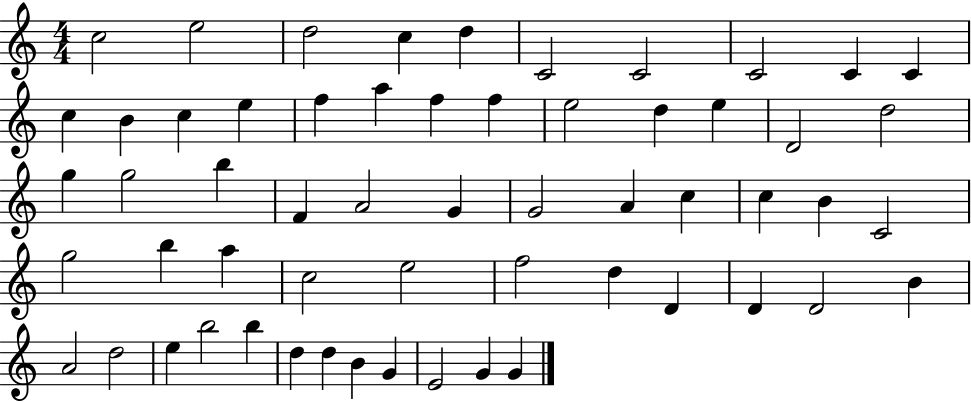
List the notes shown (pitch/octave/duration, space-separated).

C5/h E5/h D5/h C5/q D5/q C4/h C4/h C4/h C4/q C4/q C5/q B4/q C5/q E5/q F5/q A5/q F5/q F5/q E5/h D5/q E5/q D4/h D5/h G5/q G5/h B5/q F4/q A4/h G4/q G4/h A4/q C5/q C5/q B4/q C4/h G5/h B5/q A5/q C5/h E5/h F5/h D5/q D4/q D4/q D4/h B4/q A4/h D5/h E5/q B5/h B5/q D5/q D5/q B4/q G4/q E4/h G4/q G4/q